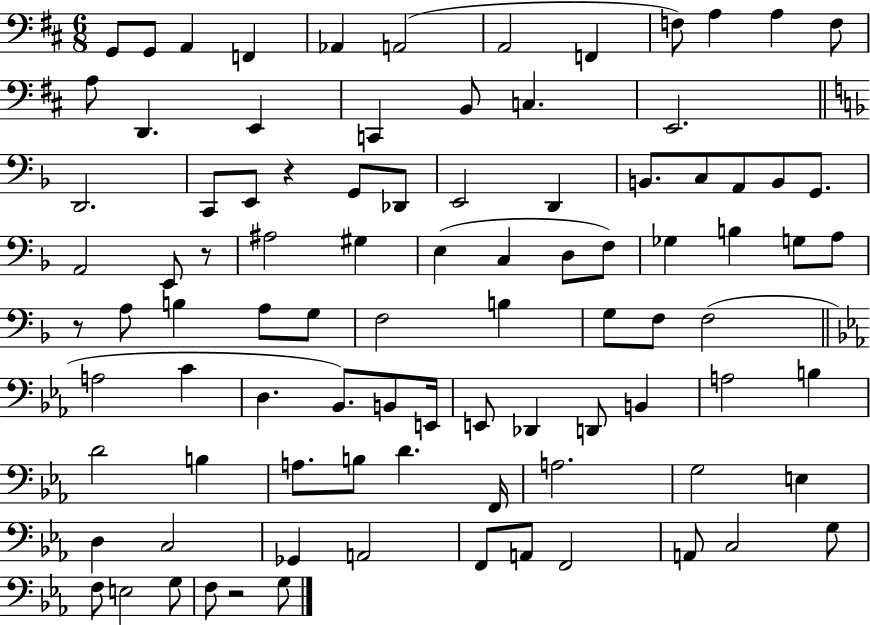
G2/e G2/e A2/q F2/q Ab2/q A2/h A2/h F2/q F3/e A3/q A3/q F3/e A3/e D2/q. E2/q C2/q B2/e C3/q. E2/h. D2/h. C2/e E2/e R/q G2/e Db2/e E2/h D2/q B2/e. C3/e A2/e B2/e G2/e. A2/h E2/e R/e A#3/h G#3/q E3/q C3/q D3/e F3/e Gb3/q B3/q G3/e A3/e R/e A3/e B3/q A3/e G3/e F3/h B3/q G3/e F3/e F3/h A3/h C4/q D3/q. Bb2/e. B2/e E2/s E2/e Db2/q D2/e B2/q A3/h B3/q D4/h B3/q A3/e. B3/e D4/q. F2/s A3/h. G3/h E3/q D3/q C3/h Gb2/q A2/h F2/e A2/e F2/h A2/e C3/h G3/e F3/e E3/h G3/e F3/e R/h G3/e